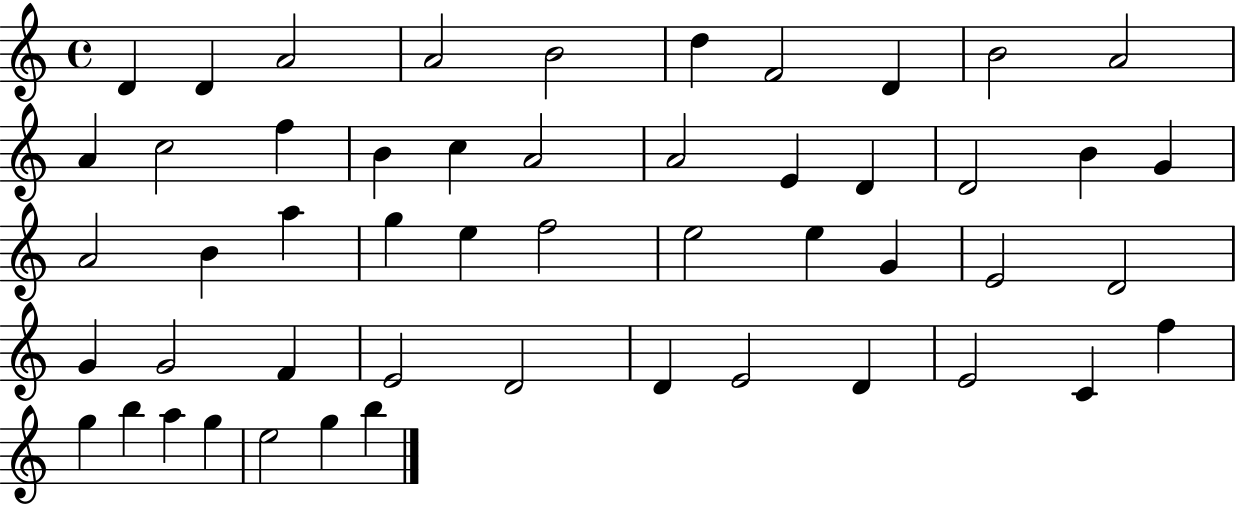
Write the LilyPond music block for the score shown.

{
  \clef treble
  \time 4/4
  \defaultTimeSignature
  \key c \major
  d'4 d'4 a'2 | a'2 b'2 | d''4 f'2 d'4 | b'2 a'2 | \break a'4 c''2 f''4 | b'4 c''4 a'2 | a'2 e'4 d'4 | d'2 b'4 g'4 | \break a'2 b'4 a''4 | g''4 e''4 f''2 | e''2 e''4 g'4 | e'2 d'2 | \break g'4 g'2 f'4 | e'2 d'2 | d'4 e'2 d'4 | e'2 c'4 f''4 | \break g''4 b''4 a''4 g''4 | e''2 g''4 b''4 | \bar "|."
}